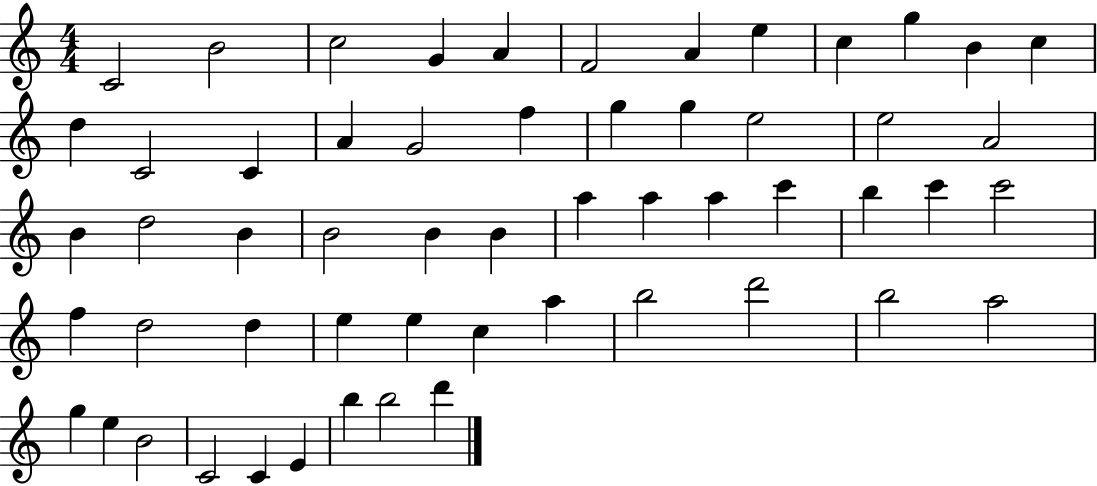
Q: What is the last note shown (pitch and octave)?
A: D6